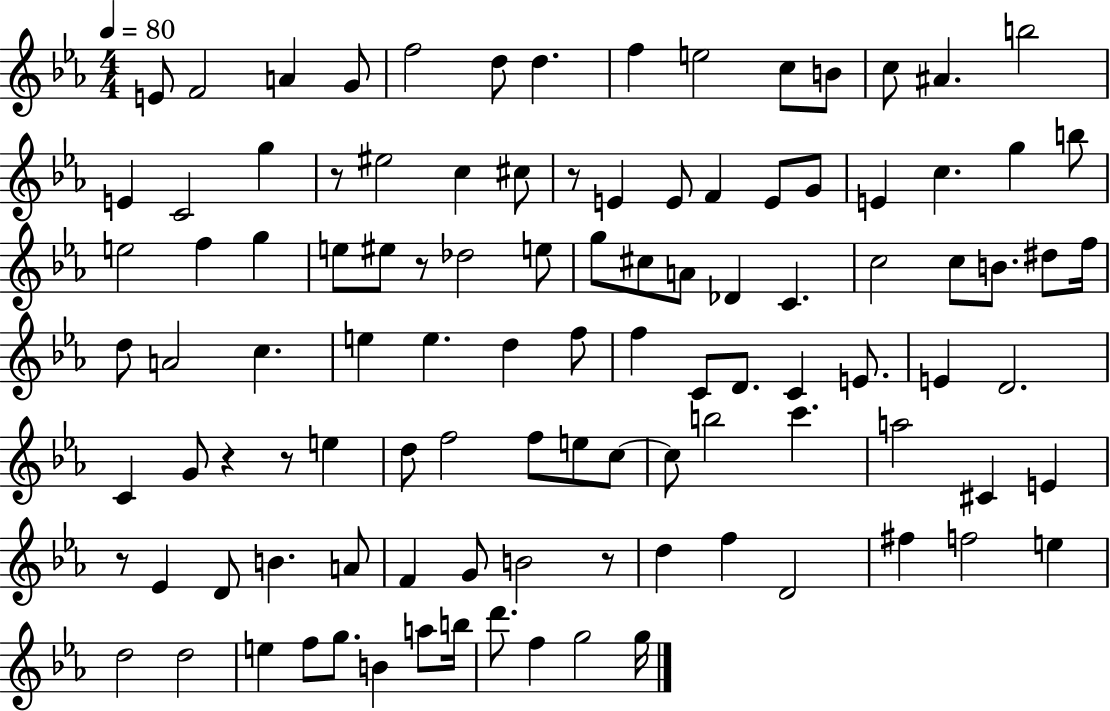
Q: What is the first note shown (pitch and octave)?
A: E4